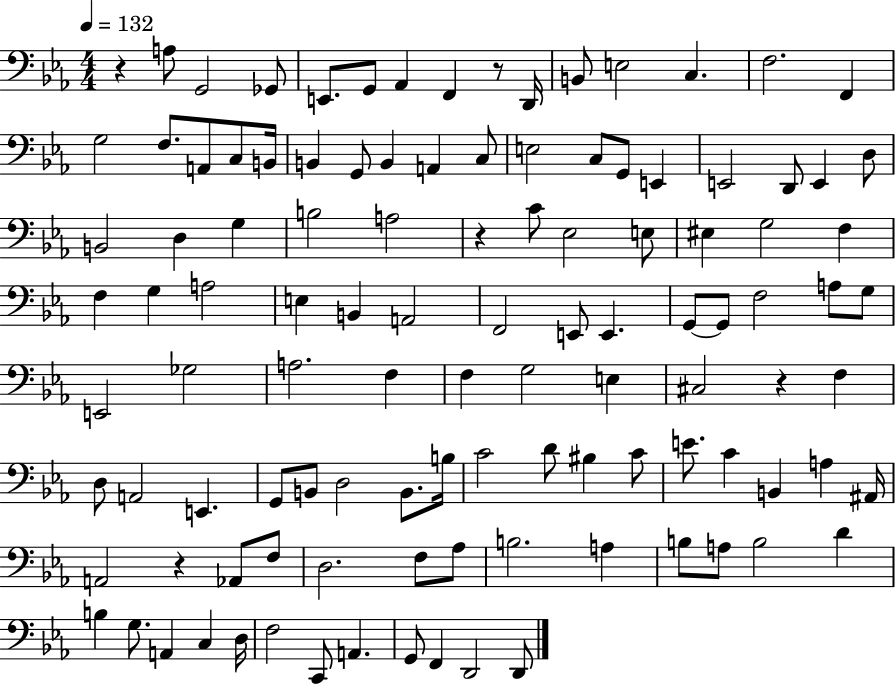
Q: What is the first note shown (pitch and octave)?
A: A3